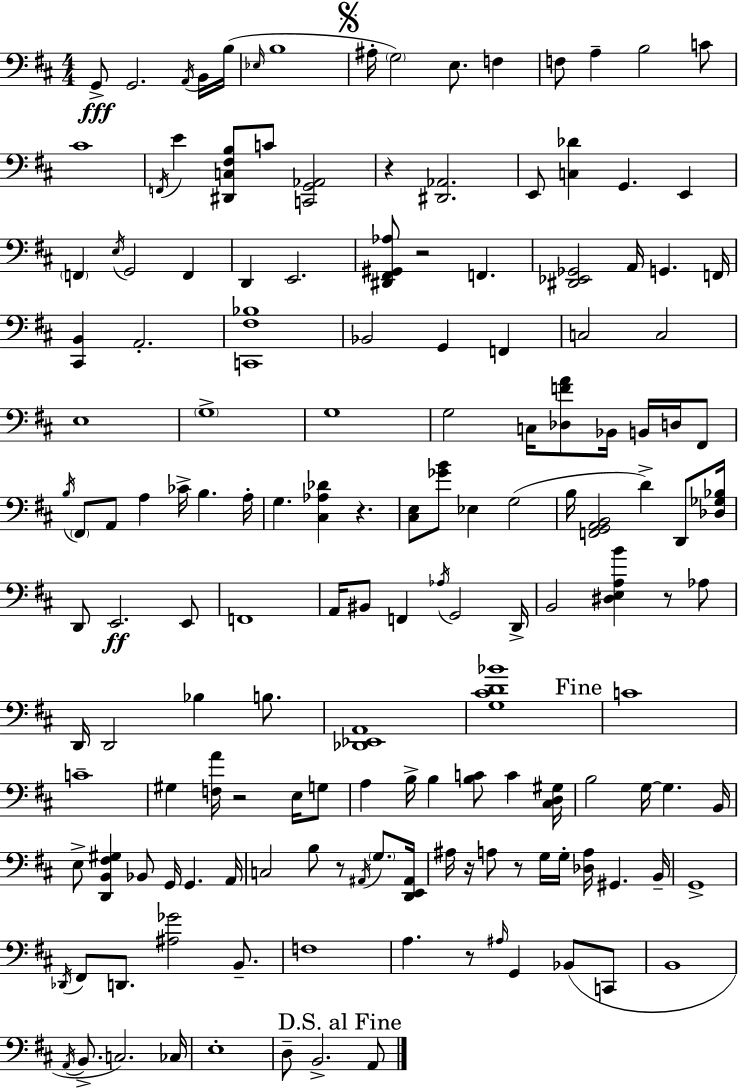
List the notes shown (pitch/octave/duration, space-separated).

G2/e G2/h. {A2/s} B2/s B3/s {Eb3/s} B3/w A#3/s G3/h E3/e. F3/q F3/e A3/q B3/h C4/e C#4/w {F2/s} E4/q [D#2,C3,F#3,B3]/e C4/e [C2,G2,Ab2]/h R/q [D#2,Ab2]/h. E2/e [C3,Db4]/q G2/q. E2/q F2/q {E3/s} G2/h F2/q D2/q E2/h. [D#2,F#2,G#2,Ab3]/e R/h F2/q. [D#2,Eb2,Gb2]/h A2/s G2/q. F2/s [C#2,B2]/q A2/h. [C2,F#3,Bb3]/w Bb2/h G2/q F2/q C3/h C3/h E3/w G3/w G3/w G3/h C3/s [Db3,F4,A4]/e Bb2/s B2/s D3/s F#2/e {B3/s} F#2/e A2/e A3/q Cb4/s B3/q. A3/s G3/q. [C#3,Ab3,Db4]/q R/q. [C#3,E3]/e [Gb4,B4]/e Eb3/q G3/h B3/s [F2,G2,A2,B2]/h D4/q D2/e [Db3,Gb3,Bb3]/s D2/e E2/h. E2/e F2/w A2/s B#2/e F2/q {Ab3/s} G2/h D2/s B2/h [D#3,E3,A3,B4]/q R/e Ab3/e D2/s D2/h Bb3/q B3/e. [Db2,Eb2,A2]/w [G3,C#4,D4,Bb4]/w C4/w C4/w G#3/q [F3,A4]/s R/h E3/s G3/e A3/q B3/s B3/q [B3,C4]/e C4/q [C#3,D3,G#3]/s B3/h G3/s G3/q. B2/s E3/e [D2,B2,F#3,G#3]/q Bb2/e G2/s G2/q. A2/s C3/h B3/e R/e {A#2/s} G3/e. [D2,E2,A#2]/s A#3/s R/s A3/e R/e G3/s G3/s [Db3,A3]/s G#2/q. B2/s G2/w {Db2/s} F#2/e D2/e. [A#3,Gb4]/h B2/e. F3/w A3/q. R/e {A#3/s} G2/q Bb2/e C2/e B2/w {A2/s} B2/e. C3/h. Cb3/s E3/w D3/e B2/h. A2/e